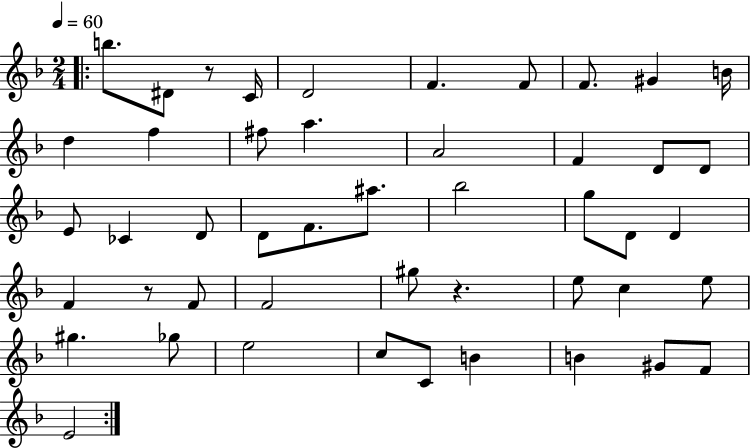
B5/e. D#4/e R/e C4/s D4/h F4/q. F4/e F4/e. G#4/q B4/s D5/q F5/q F#5/e A5/q. A4/h F4/q D4/e D4/e E4/e Cb4/q D4/e D4/e F4/e. A#5/e. Bb5/h G5/e D4/e D4/q F4/q R/e F4/e F4/h G#5/e R/q. E5/e C5/q E5/e G#5/q. Gb5/e E5/h C5/e C4/e B4/q B4/q G#4/e F4/e E4/h